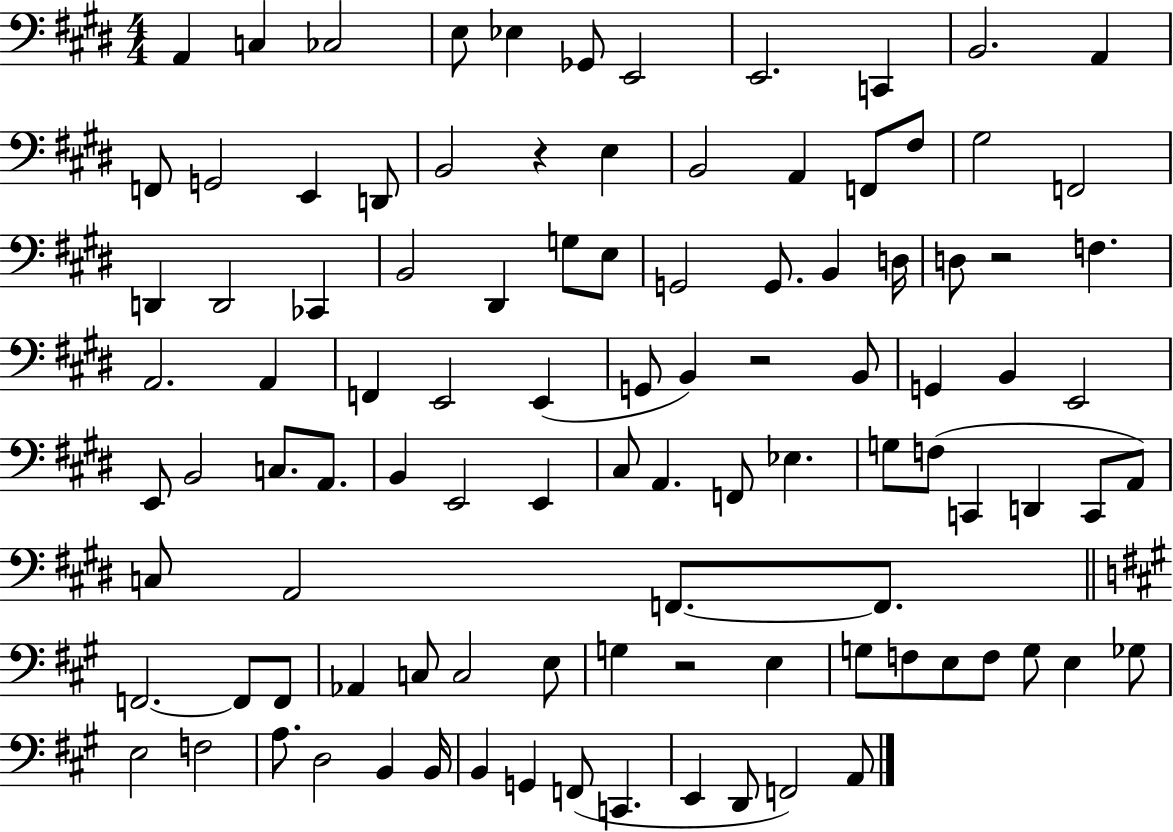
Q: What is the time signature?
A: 4/4